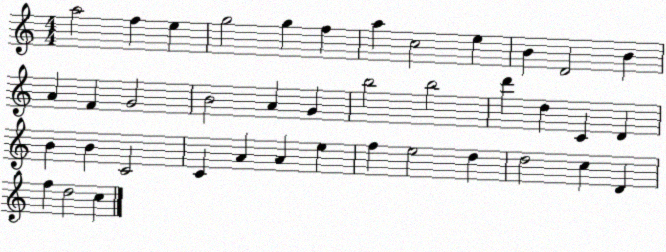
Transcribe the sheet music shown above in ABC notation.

X:1
T:
M:4/4
L:1/8
K:C
a4 f2 e2 | g4 g2 f2 | a2 c4 e2 | B2 D4 B2 |
A2 F2 G4 | B4 A2 G2 | b4 b4 | d'2 d2 C2 D2 |
B2 B2 C4 | C2 A2 A2 e2 | f2 e4 d2 | d4 c2 D2 |
f2 d4 c2 |]